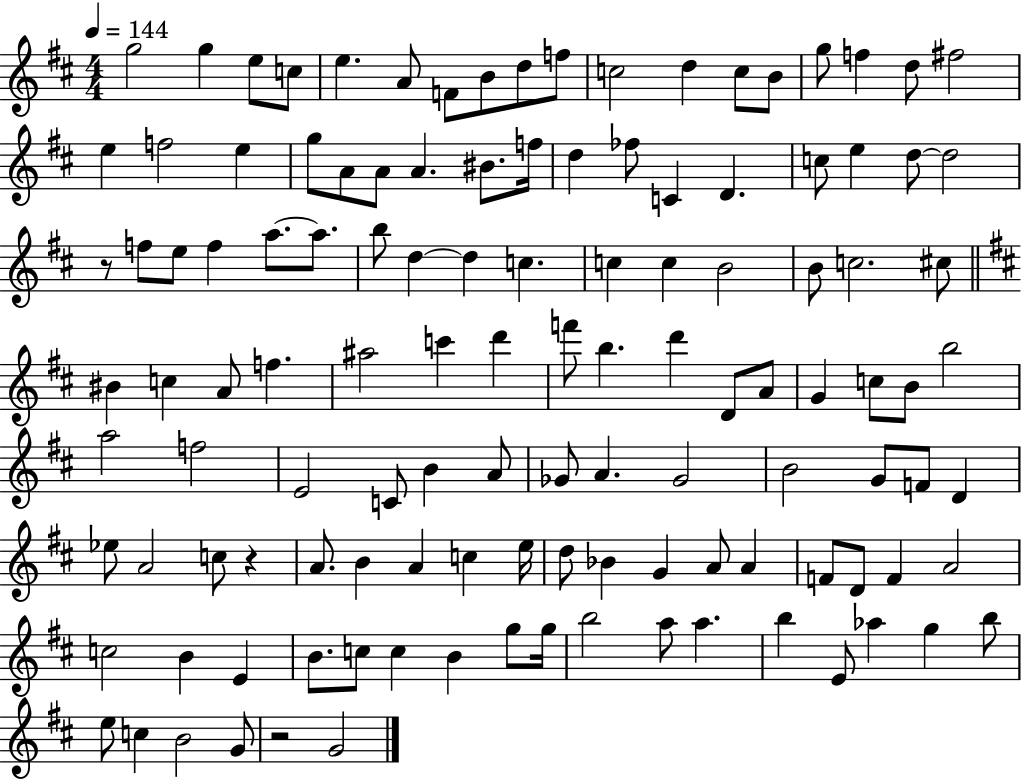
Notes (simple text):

G5/h G5/q E5/e C5/e E5/q. A4/e F4/e B4/e D5/e F5/e C5/h D5/q C5/e B4/e G5/e F5/q D5/e F#5/h E5/q F5/h E5/q G5/e A4/e A4/e A4/q. B#4/e. F5/s D5/q Fb5/e C4/q D4/q. C5/e E5/q D5/e D5/h R/e F5/e E5/e F5/q A5/e. A5/e. B5/e D5/q D5/q C5/q. C5/q C5/q B4/h B4/e C5/h. C#5/e B#4/q C5/q A4/e F5/q. A#5/h C6/q D6/q F6/e B5/q. D6/q D4/e A4/e G4/q C5/e B4/e B5/h A5/h F5/h E4/h C4/e B4/q A4/e Gb4/e A4/q. Gb4/h B4/h G4/e F4/e D4/q Eb5/e A4/h C5/e R/q A4/e. B4/q A4/q C5/q E5/s D5/e Bb4/q G4/q A4/e A4/q F4/e D4/e F4/q A4/h C5/h B4/q E4/q B4/e. C5/e C5/q B4/q G5/e G5/s B5/h A5/e A5/q. B5/q E4/e Ab5/q G5/q B5/e E5/e C5/q B4/h G4/e R/h G4/h